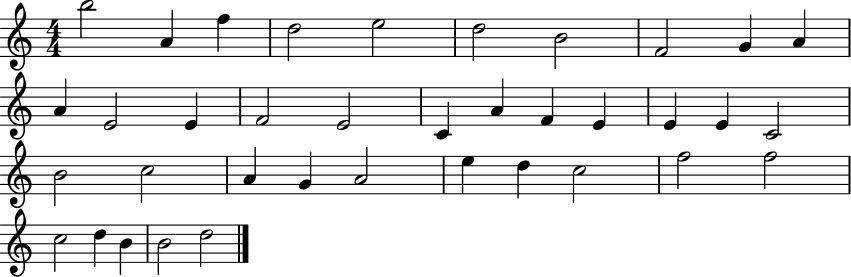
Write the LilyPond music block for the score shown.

{
  \clef treble
  \numericTimeSignature
  \time 4/4
  \key c \major
  b''2 a'4 f''4 | d''2 e''2 | d''2 b'2 | f'2 g'4 a'4 | \break a'4 e'2 e'4 | f'2 e'2 | c'4 a'4 f'4 e'4 | e'4 e'4 c'2 | \break b'2 c''2 | a'4 g'4 a'2 | e''4 d''4 c''2 | f''2 f''2 | \break c''2 d''4 b'4 | b'2 d''2 | \bar "|."
}